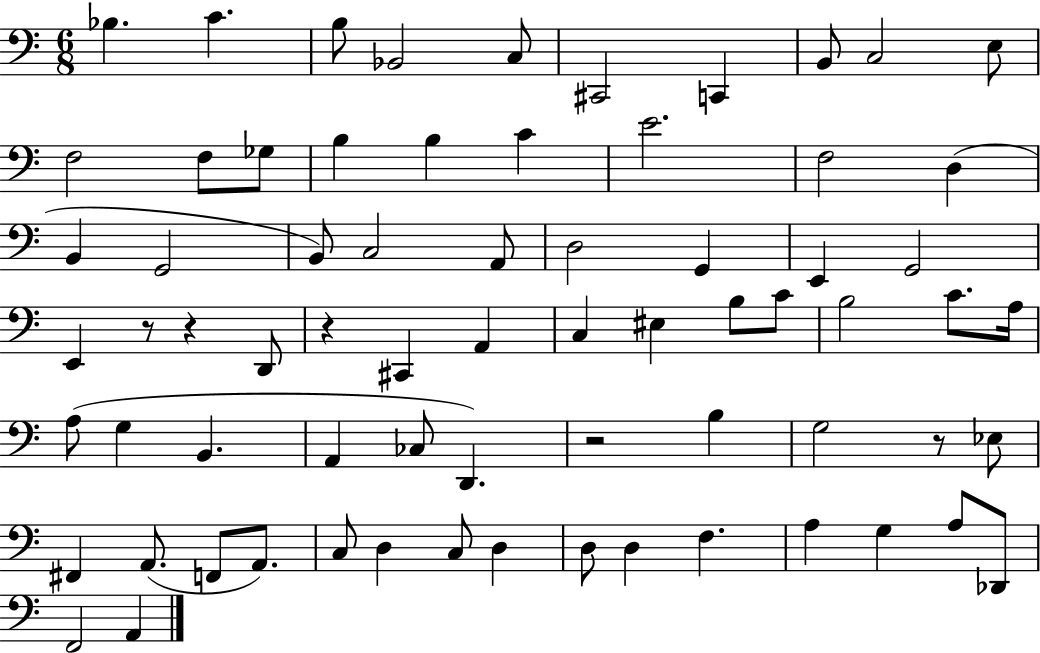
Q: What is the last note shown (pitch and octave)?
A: A2